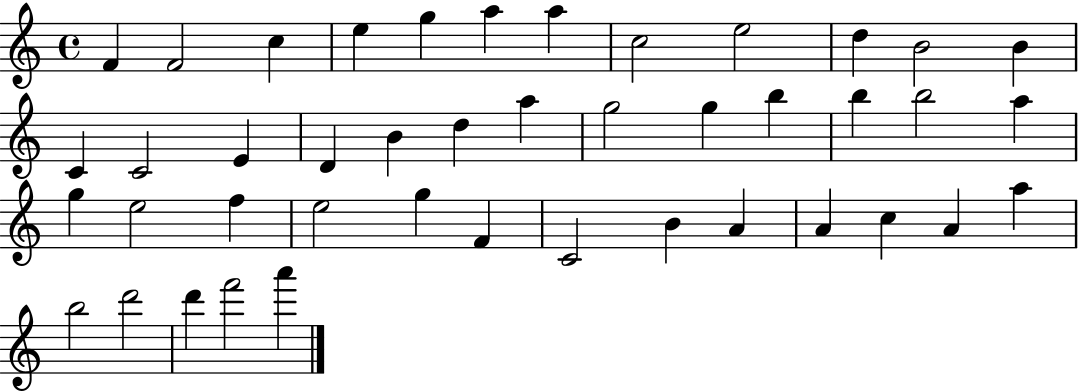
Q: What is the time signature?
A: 4/4